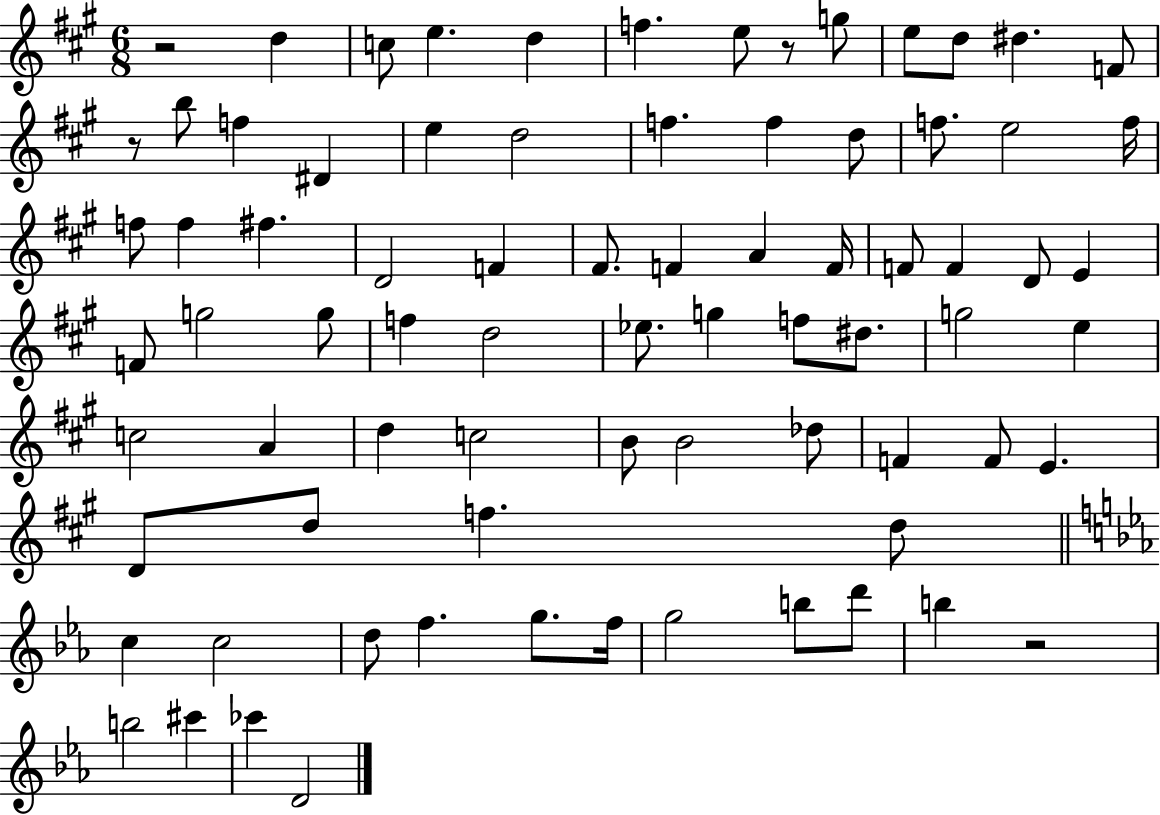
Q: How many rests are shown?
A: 4